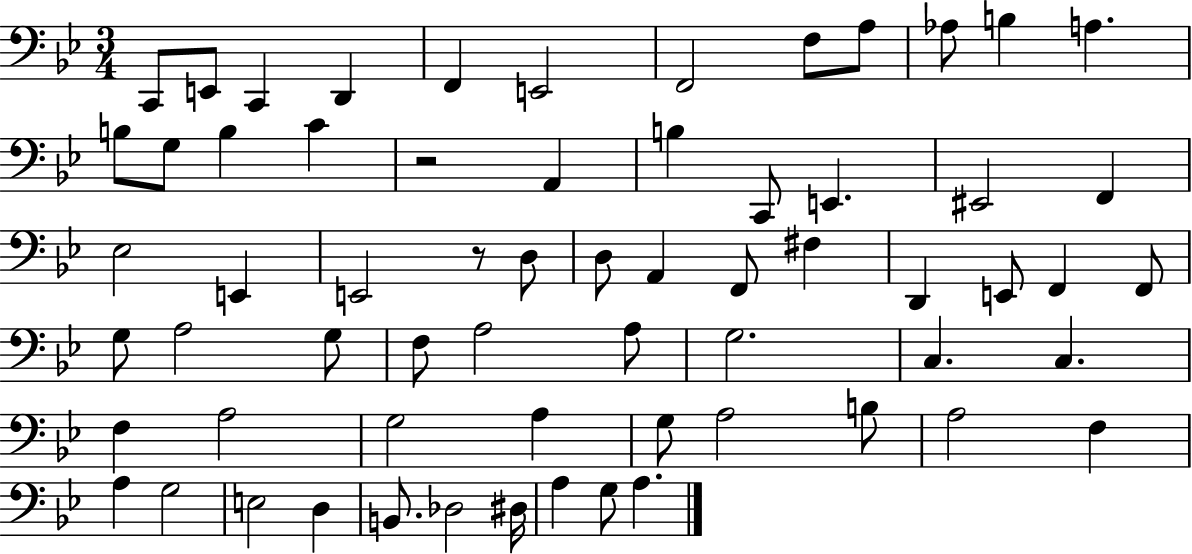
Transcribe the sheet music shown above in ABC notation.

X:1
T:
M:3/4
L:1/8
K:Bb clef=bass
C,, =E,, C,,2 D,,2 | F,,2 =E,,4 | F,,4 F, A, | _A, =B,2 =A,3 |
=B, G, =B,2 C2 | z4 A,,2 | =B,2 C,, =E,,3 | ^E,,4 F,,2 |
E,4 =E,,2 | =E,,4 z D, | D, A,,2 F,, ^F,2 | D,,2 =E,, F,,2 F,, |
G, A,4 G, | F, A,4 A, | G,6 | C,3 C,3 |
F,2 A,4 | G,4 A,2 | G, A,4 =B, | A,4 F,2 |
A,2 G,4 | =E,4 D,2 | =B,,3/2 _D,4 ^D,/2 | A,2 G, A,3 |]